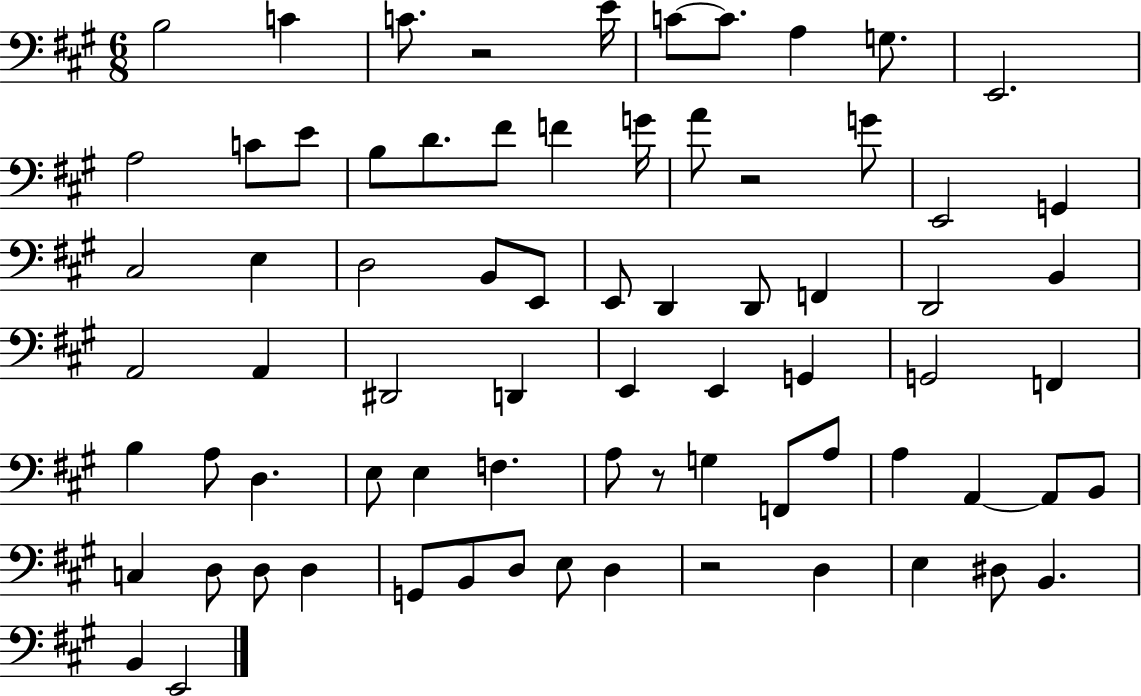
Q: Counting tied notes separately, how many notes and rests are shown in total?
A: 74